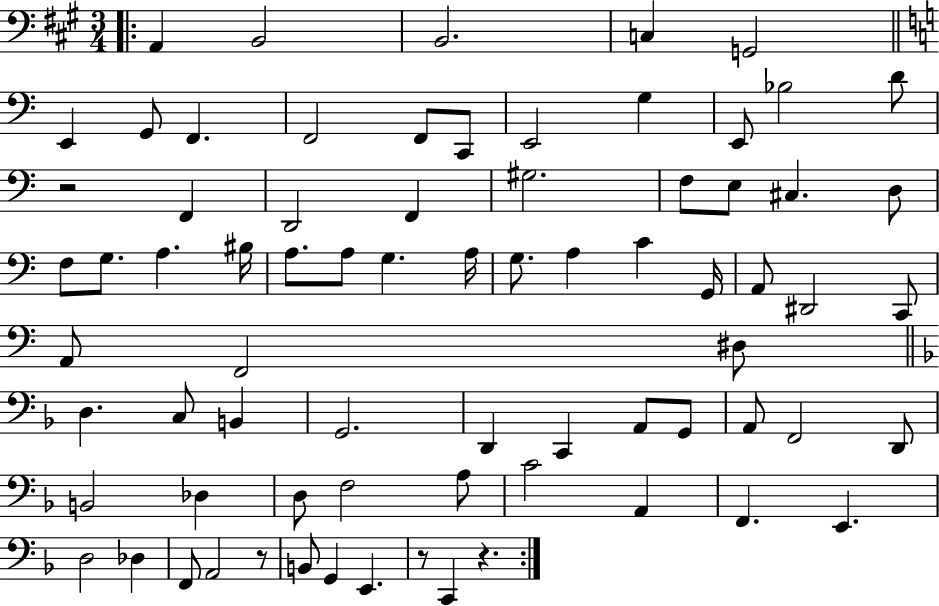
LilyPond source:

{
  \clef bass
  \numericTimeSignature
  \time 3/4
  \key a \major
  \repeat volta 2 { \bar ".|:" a,4 b,2 | b,2. | c4 g,2 | \bar "||" \break \key a \minor e,4 g,8 f,4. | f,2 f,8 c,8 | e,2 g4 | e,8 bes2 d'8 | \break r2 f,4 | d,2 f,4 | gis2. | f8 e8 cis4. d8 | \break f8 g8. a4. bis16 | a8. a8 g4. a16 | g8. a4 c'4 g,16 | a,8 dis,2 c,8 | \break a,8 f,2 dis8 | \bar "||" \break \key d \minor d4. c8 b,4 | g,2. | d,4 c,4 a,8 g,8 | a,8 f,2 d,8 | \break b,2 des4 | d8 f2 a8 | c'2 a,4 | f,4. e,4. | \break d2 des4 | f,8 a,2 r8 | b,8 g,4 e,4. | r8 c,4 r4. | \break }
}